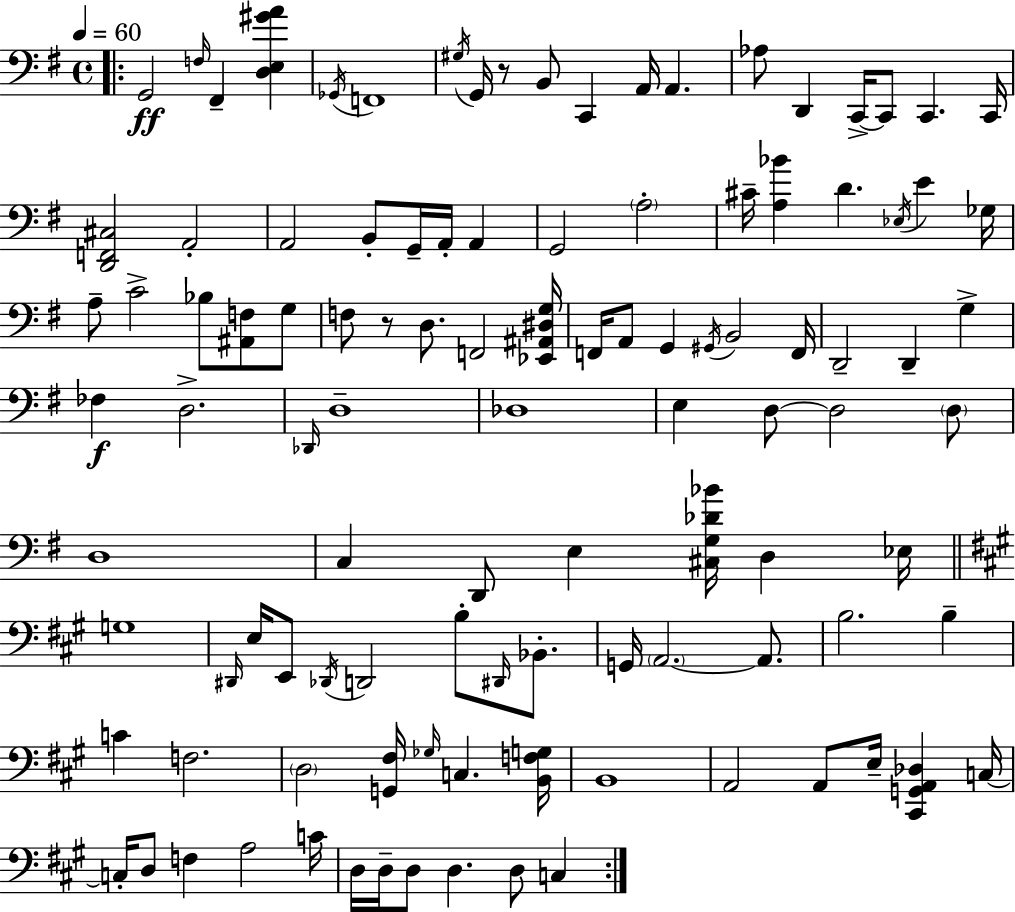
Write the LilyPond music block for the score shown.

{
  \clef bass
  \time 4/4
  \defaultTimeSignature
  \key g \major
  \tempo 4 = 60
  \repeat volta 2 { \bar ".|:" g,2\ff \grace { f16 } fis,4-- <d e gis' a'>4 | \acciaccatura { ges,16 } f,1 | \acciaccatura { gis16 } g,16 r8 b,8 c,4 a,16 a,4. | aes8 d,4 c,16->~ c,8 c,4. c,16 | \break <d, f, cis>2 a,2-. | a,2 b,8-. g,16-- a,16-. a,4 | g,2 \parenthesize a2-. | cis'16-- <a bes'>4 d'4. \acciaccatura { ees16 } e'4 ges16 | \break a8-- c'2-> bes8 <ais, f>8 g8 | f8 r8 d8. f,2 <ees, ais, dis g>16 | f,16 a,8 g,4 \acciaccatura { gis,16 } b,2 f,16 | d,2-- d,4-- g4-> | \break fes4\f d2.-> | \grace { des,16 } d1-- | des1 | e4 d8~ d2 \parenthesize d8 | \break d1 | c4 d,8 e4 <cis g des' bes'>16 d4 ees16 | \bar "||" \break \key a \major g1 | \grace { dis,16 } e16 e,8 \acciaccatura { des,16 } d,2 b8-. \grace { dis,16 } bes,8.-. | g,16 \parenthesize a,2.~ a,8. | b2. b4-- | \break c'4 f2. | \parenthesize d2 <g, fis>16 \grace { ges16 } c4. <b, f g>16 | b,1 | a,2 a,8 e16-- <cis, g, a, des>4 c16~ | \break c16-. d8 f4 a2 c'16 | d16 d16-- d8 d4. d8 c4 | }
}